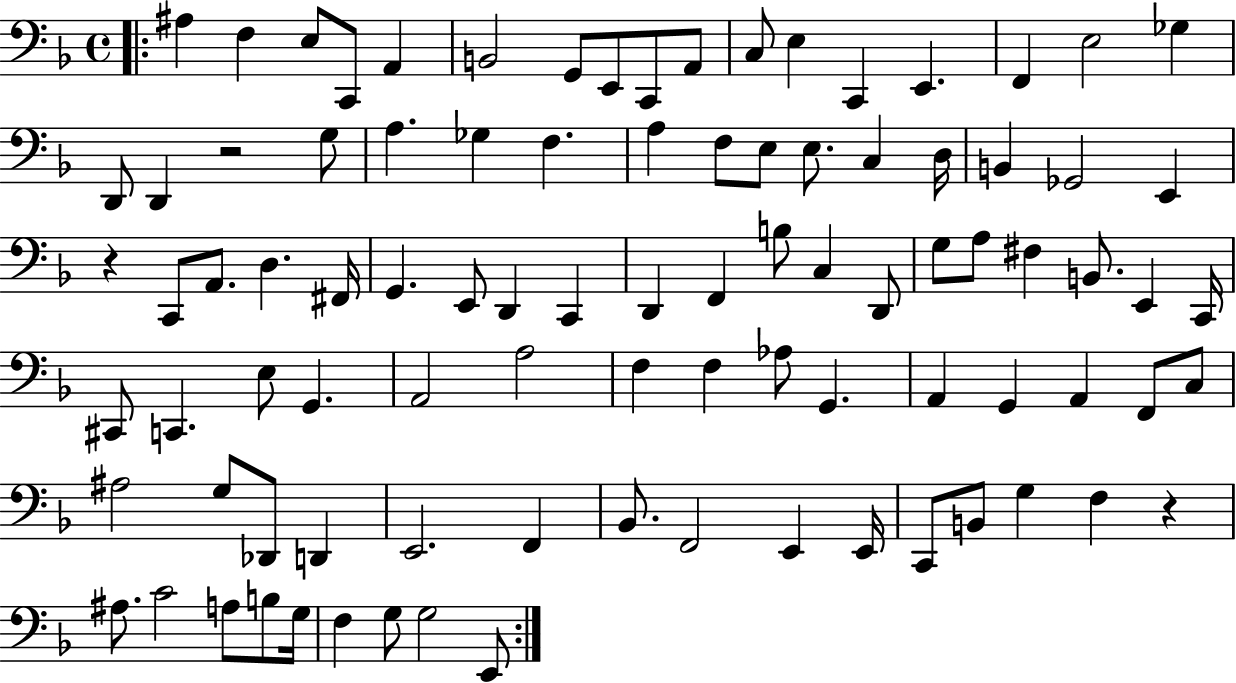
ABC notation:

X:1
T:
M:C
L:1/8
K:F clef=bass
|: ^A,2 F,2 E, C,, =A,,2 | =B,,4 G,, E,, C,, A,, | C, E,2 C,,2 E,,3 | F,,2 E,4 _G,2 |
D,, D,,2 z4 G, | A,3 _G,2 F,3 | A,2 F, E, E,3/2 C,2 D,/2 | =B,,2 _G,,4 E,,2 |
z2 C,, A,,3/2 D,3 ^F,,/2 | G,,3 E,, D,,2 C,,2 | D,,2 F,,2 =B, C,2 D,, | G, A, ^F,2 =B,,3/2 E,,2 C,,/2 |
^C,, =C,,3 E, G,,3 | A,,4 A,4 | F,2 F,2 _A, G,,3 | A,,2 G,,2 A,,2 F,, C, |
^A,4 G, _D,, =D,,2 | E,,6 F,,2 | B,,3/2 F,,4 E,,2 E,,/2 | C,, =B,, G,2 F,2 z2 |
^A,3/2 C4 =A, =B, G,/2 | F,2 G, G,4 E,, :|